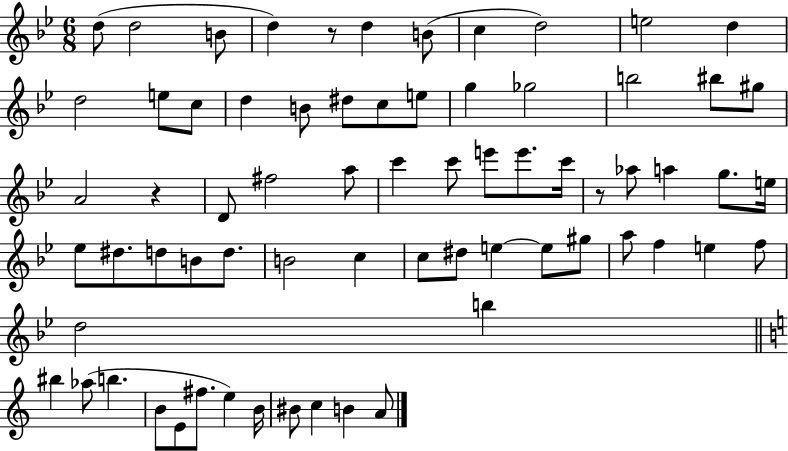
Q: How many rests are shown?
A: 3